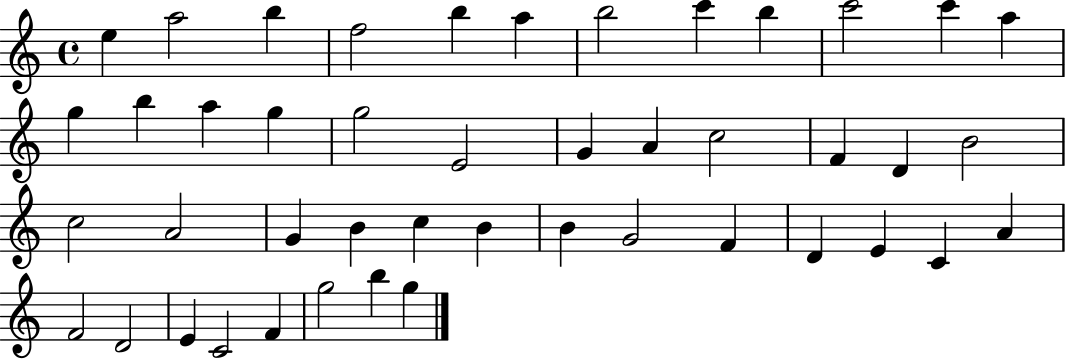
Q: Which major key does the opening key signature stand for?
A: C major